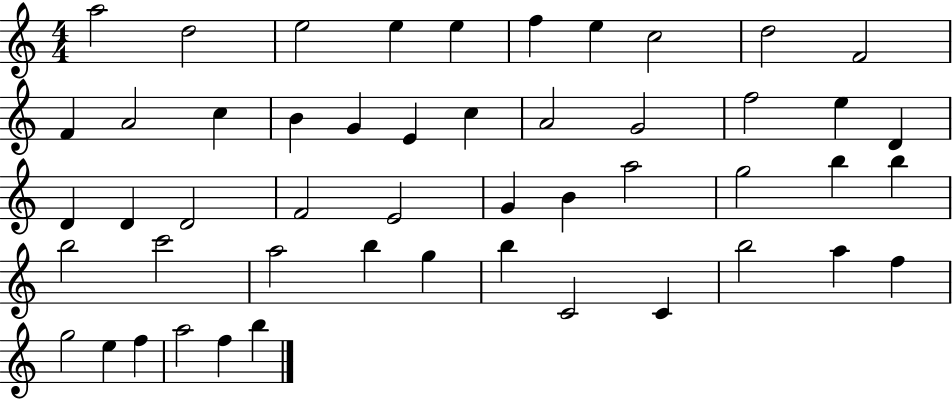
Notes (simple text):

A5/h D5/h E5/h E5/q E5/q F5/q E5/q C5/h D5/h F4/h F4/q A4/h C5/q B4/q G4/q E4/q C5/q A4/h G4/h F5/h E5/q D4/q D4/q D4/q D4/h F4/h E4/h G4/q B4/q A5/h G5/h B5/q B5/q B5/h C6/h A5/h B5/q G5/q B5/q C4/h C4/q B5/h A5/q F5/q G5/h E5/q F5/q A5/h F5/q B5/q